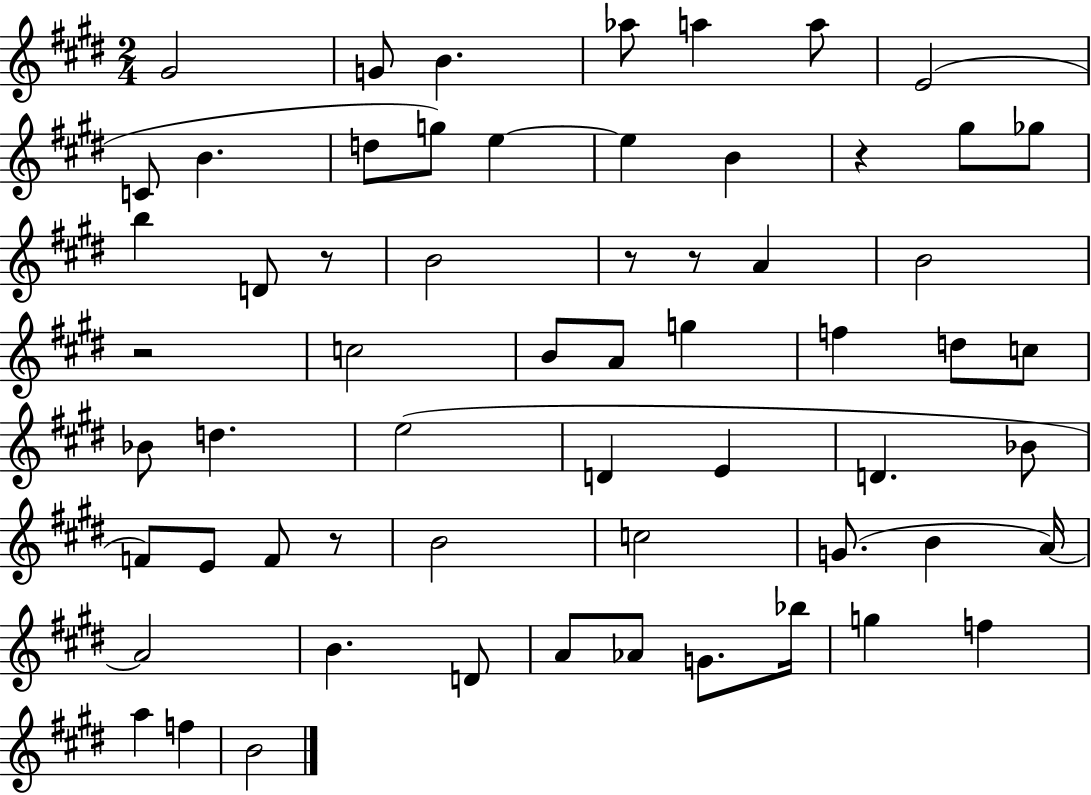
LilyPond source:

{
  \clef treble
  \numericTimeSignature
  \time 2/4
  \key e \major
  gis'2 | g'8 b'4. | aes''8 a''4 a''8 | e'2( | \break c'8 b'4. | d''8 g''8) e''4~ | e''4 b'4 | r4 gis''8 ges''8 | \break b''4 d'8 r8 | b'2 | r8 r8 a'4 | b'2 | \break r2 | c''2 | b'8 a'8 g''4 | f''4 d''8 c''8 | \break bes'8 d''4. | e''2( | d'4 e'4 | d'4. bes'8 | \break f'8) e'8 f'8 r8 | b'2 | c''2 | g'8.( b'4 a'16~) | \break a'2 | b'4. d'8 | a'8 aes'8 g'8. bes''16 | g''4 f''4 | \break a''4 f''4 | b'2 | \bar "|."
}